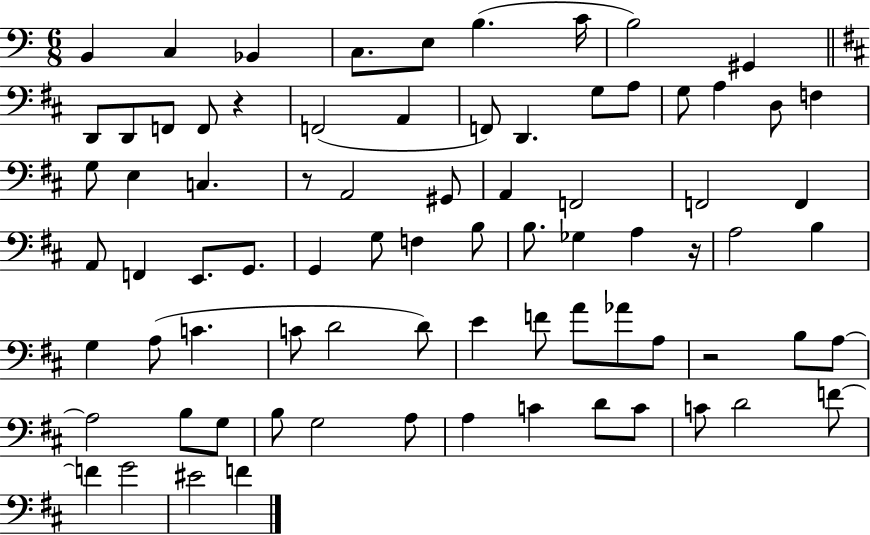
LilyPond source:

{
  \clef bass
  \numericTimeSignature
  \time 6/8
  \key c \major
  b,4 c4 bes,4 | c8. e8 b4.( c'16 | b2) gis,4 | \bar "||" \break \key b \minor d,8 d,8 f,8 f,8 r4 | f,2( a,4 | f,8) d,4. g8 a8 | g8 a4 d8 f4 | \break g8 e4 c4. | r8 a,2 gis,8 | a,4 f,2 | f,2 f,4 | \break a,8 f,4 e,8. g,8. | g,4 g8 f4 b8 | b8. ges4 a4 r16 | a2 b4 | \break g4 a8( c'4. | c'8 d'2 d'8) | e'4 f'8 a'8 aes'8 a8 | r2 b8 a8~ | \break a2 b8 g8 | b8 g2 a8 | a4 c'4 d'8 c'8 | c'8 d'2 f'8~ | \break f'4 g'2 | eis'2 f'4 | \bar "|."
}